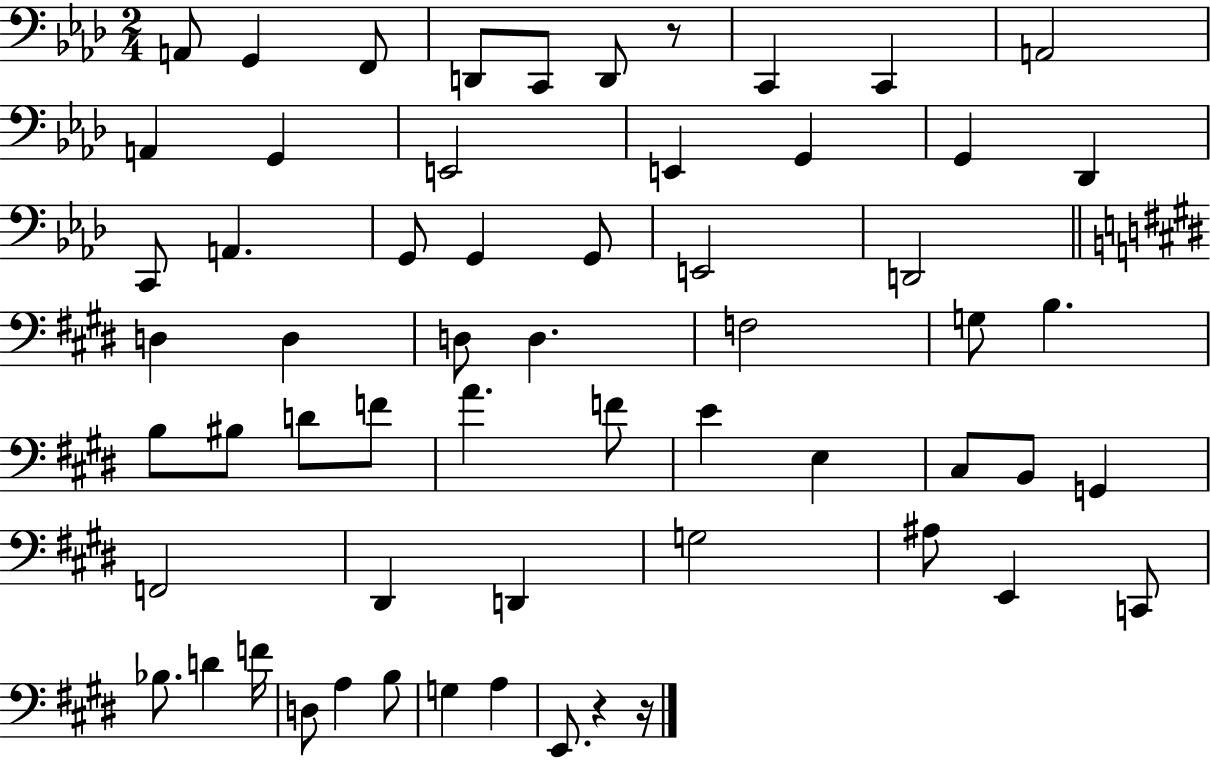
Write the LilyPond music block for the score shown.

{
  \clef bass
  \numericTimeSignature
  \time 2/4
  \key aes \major
  a,8 g,4 f,8 | d,8 c,8 d,8 r8 | c,4 c,4 | a,2 | \break a,4 g,4 | e,2 | e,4 g,4 | g,4 des,4 | \break c,8 a,4. | g,8 g,4 g,8 | e,2 | d,2 | \break \bar "||" \break \key e \major d4 d4 | d8 d4. | f2 | g8 b4. | \break b8 bis8 d'8 f'8 | a'4. f'8 | e'4 e4 | cis8 b,8 g,4 | \break f,2 | dis,4 d,4 | g2 | ais8 e,4 c,8 | \break bes8. d'4 f'16 | d8 a4 b8 | g4 a4 | e,8. r4 r16 | \break \bar "|."
}